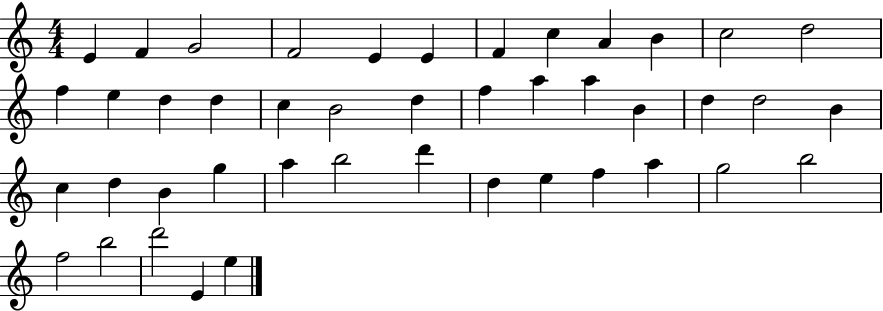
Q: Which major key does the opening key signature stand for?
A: C major